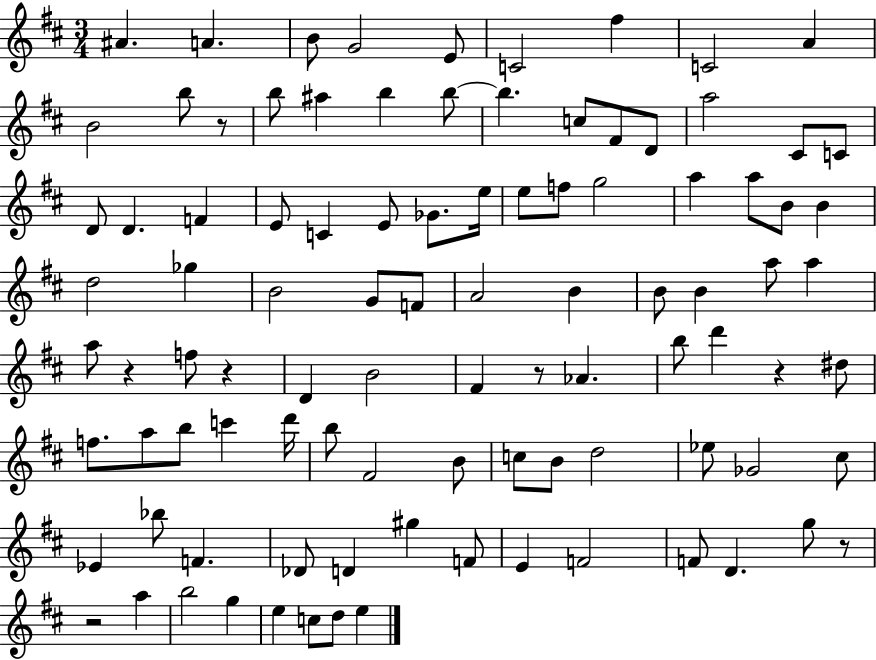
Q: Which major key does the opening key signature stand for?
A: D major